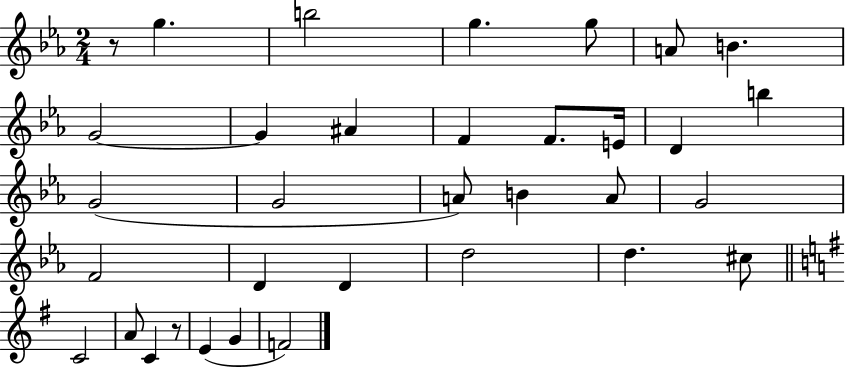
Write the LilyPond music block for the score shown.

{
  \clef treble
  \numericTimeSignature
  \time 2/4
  \key ees \major
  r8 g''4. | b''2 | g''4. g''8 | a'8 b'4. | \break g'2~ | g'4 ais'4 | f'4 f'8. e'16 | d'4 b''4 | \break g'2( | g'2 | a'8) b'4 a'8 | g'2 | \break f'2 | d'4 d'4 | d''2 | d''4. cis''8 | \break \bar "||" \break \key g \major c'2 | a'8 c'4 r8 | e'4( g'4 | f'2) | \break \bar "|."
}